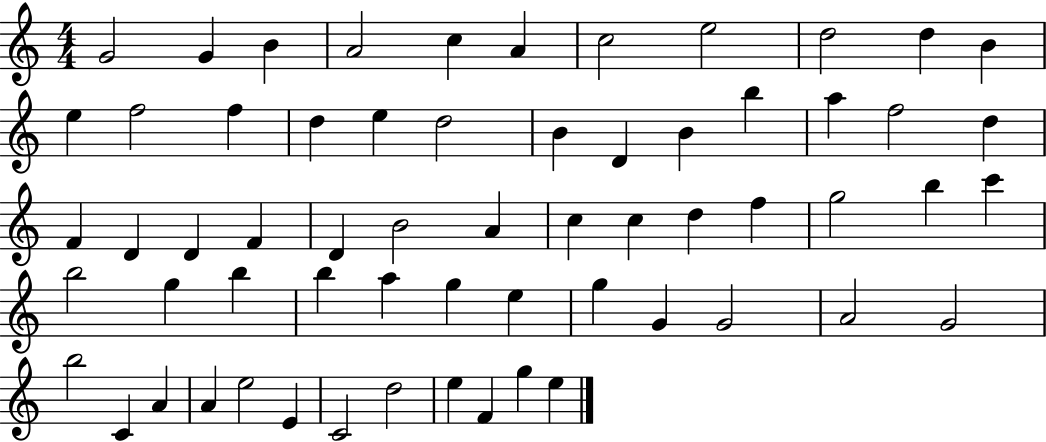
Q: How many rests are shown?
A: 0